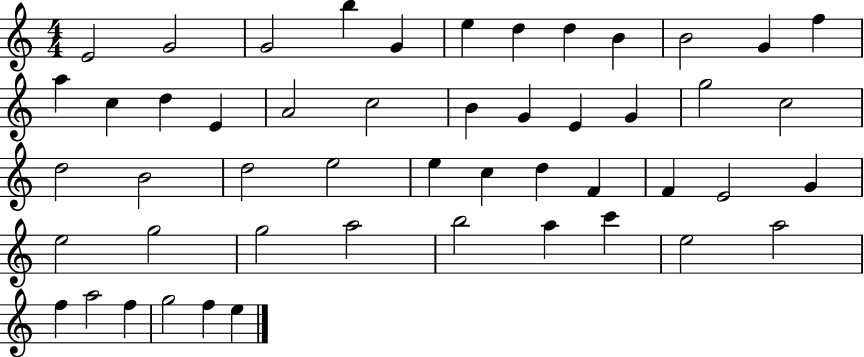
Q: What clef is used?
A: treble